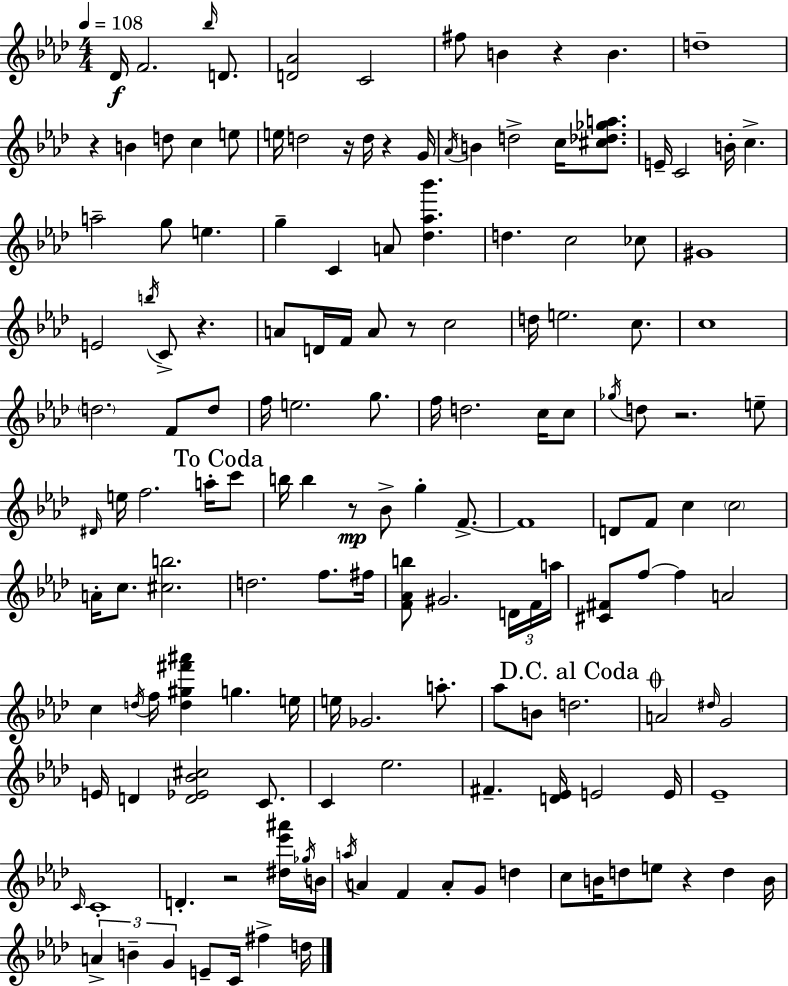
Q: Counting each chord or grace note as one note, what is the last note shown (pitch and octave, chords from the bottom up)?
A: D5